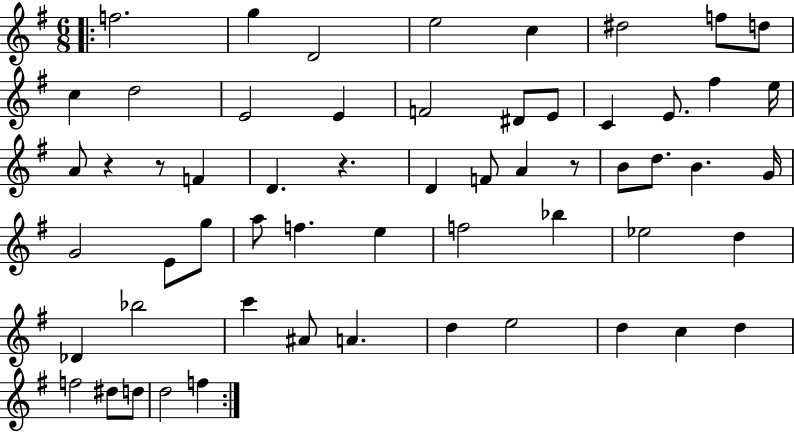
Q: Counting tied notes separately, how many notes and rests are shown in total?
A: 58